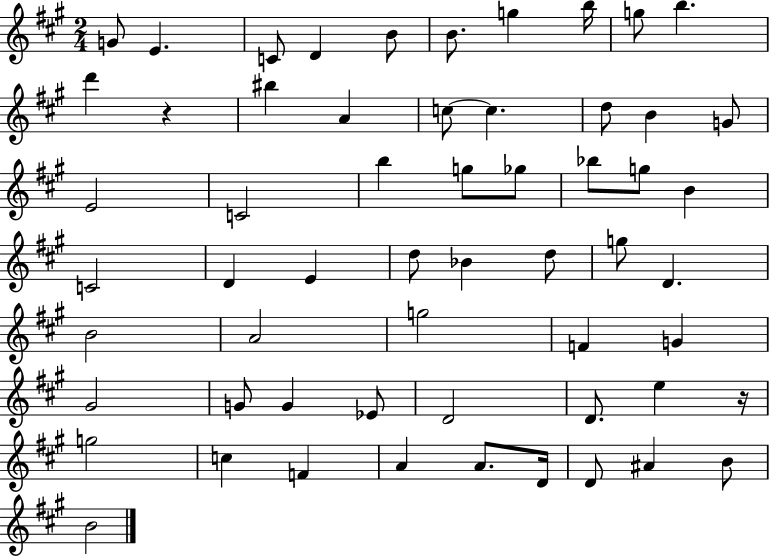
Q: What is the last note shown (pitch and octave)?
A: B4